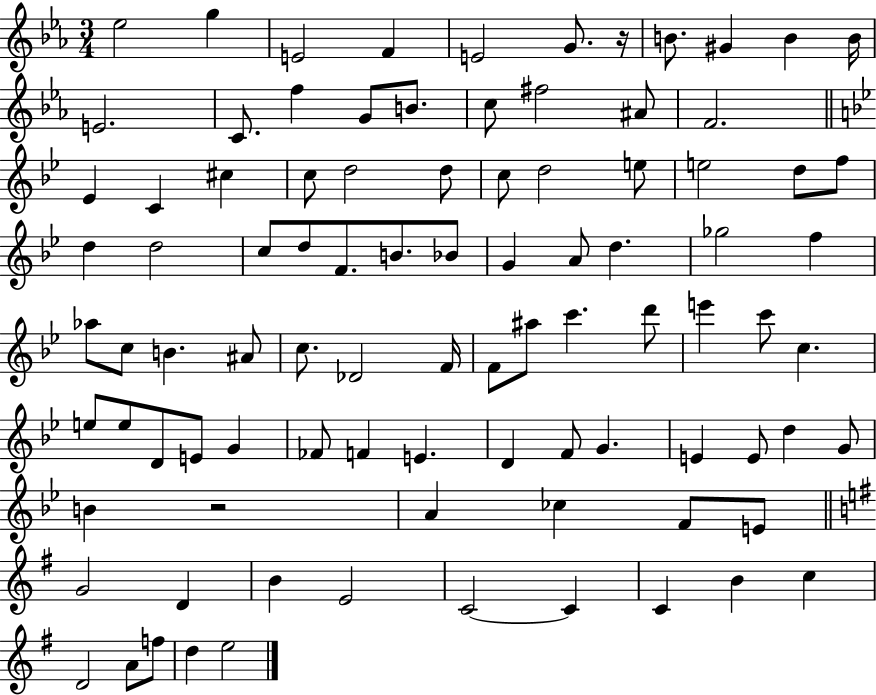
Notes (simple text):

Eb5/h G5/q E4/h F4/q E4/h G4/e. R/s B4/e. G#4/q B4/q B4/s E4/h. C4/e. F5/q G4/e B4/e. C5/e F#5/h A#4/e F4/h. Eb4/q C4/q C#5/q C5/e D5/h D5/e C5/e D5/h E5/e E5/h D5/e F5/e D5/q D5/h C5/e D5/e F4/e. B4/e. Bb4/e G4/q A4/e D5/q. Gb5/h F5/q Ab5/e C5/e B4/q. A#4/e C5/e. Db4/h F4/s F4/e A#5/e C6/q. D6/e E6/q C6/e C5/q. E5/e E5/e D4/e E4/e G4/q Fb4/e F4/q E4/q. D4/q F4/e G4/q. E4/q E4/e D5/q G4/e B4/q R/h A4/q Cb5/q F4/e E4/e G4/h D4/q B4/q E4/h C4/h C4/q C4/q B4/q C5/q D4/h A4/e F5/e D5/q E5/h